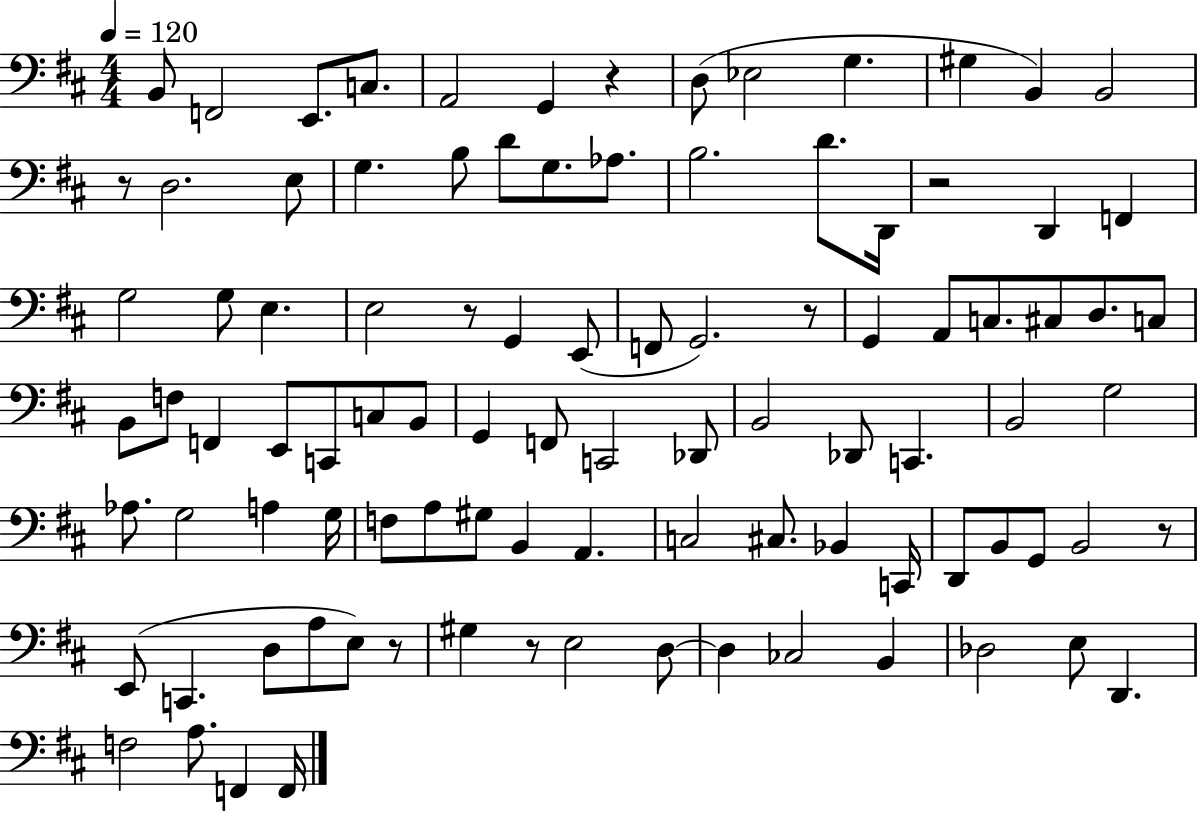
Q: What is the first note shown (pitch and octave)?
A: B2